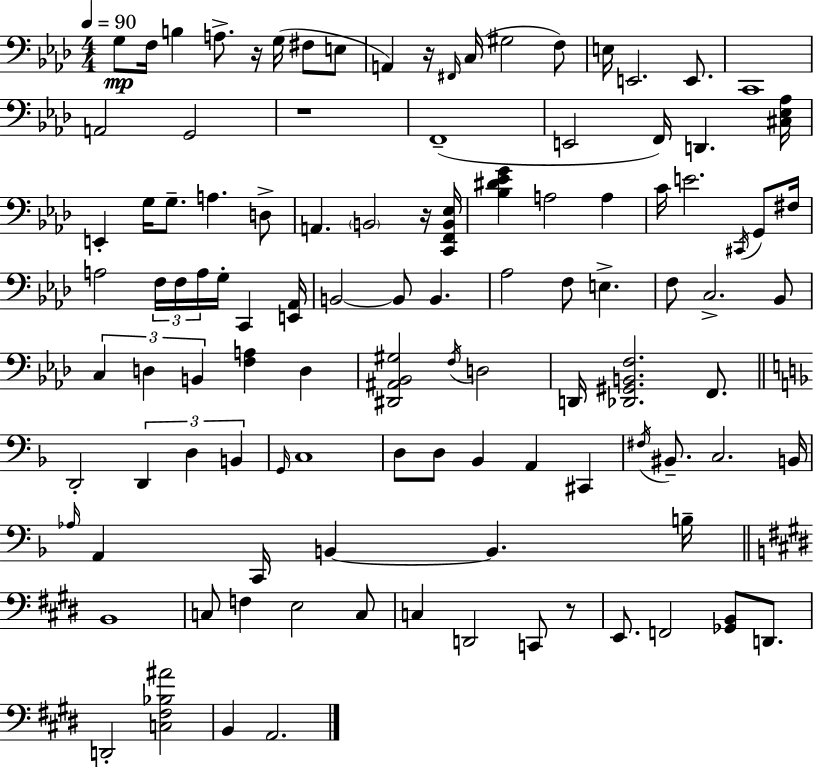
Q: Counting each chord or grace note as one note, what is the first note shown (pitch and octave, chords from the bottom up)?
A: G3